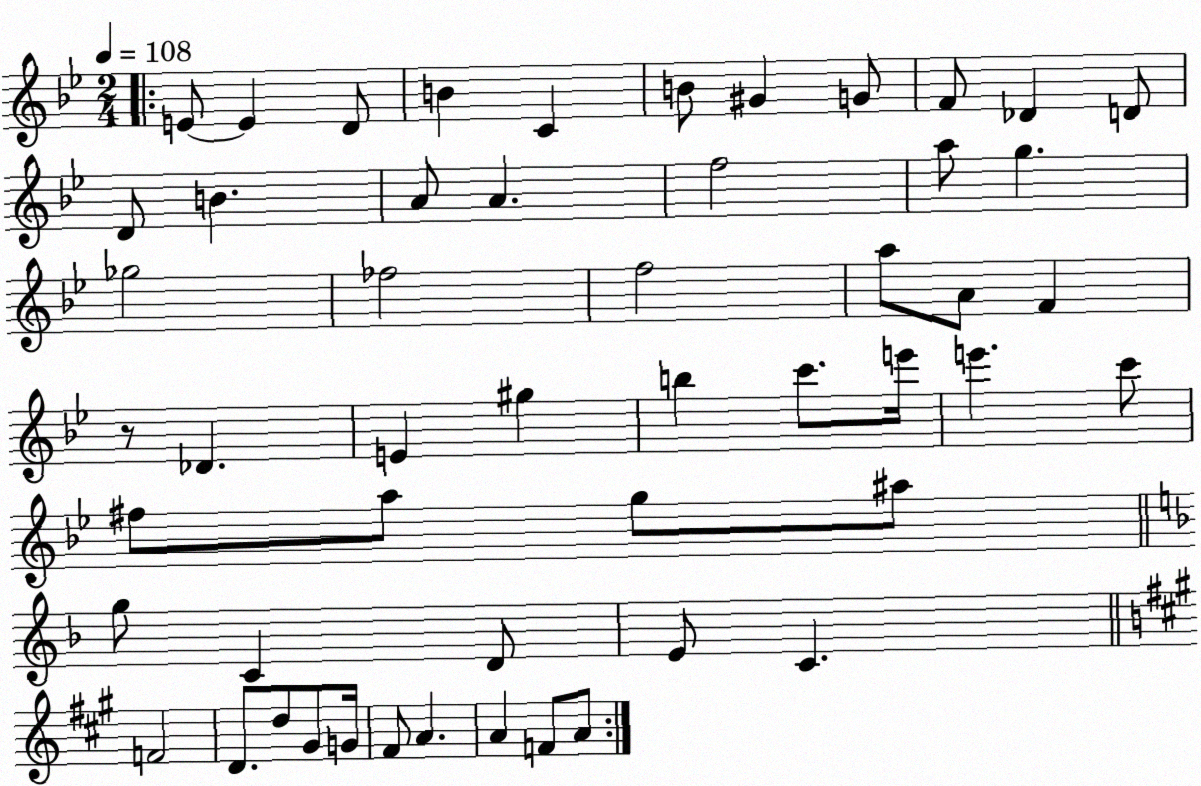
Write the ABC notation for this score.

X:1
T:
M:2/4
L:1/8
Q:1/4=108
K:Bb
|: =E- =E2 D | =B2 C2 | =B ^G2 =G | F _D2 =D |
D =B3 | A A3 | f4 | a g3 |
_g4 | _f4 | f4 | a A F2 |
z _D3 | =E2 ^g2 | =b2 c'3/2 =e'/2 | =e'3 c' |
^f a g ^a ||
K:Dm
g C2 D | E C3 ||
K:A
=F4 | D3/2 d G =G/2 | F A3 | A2 =F A :|